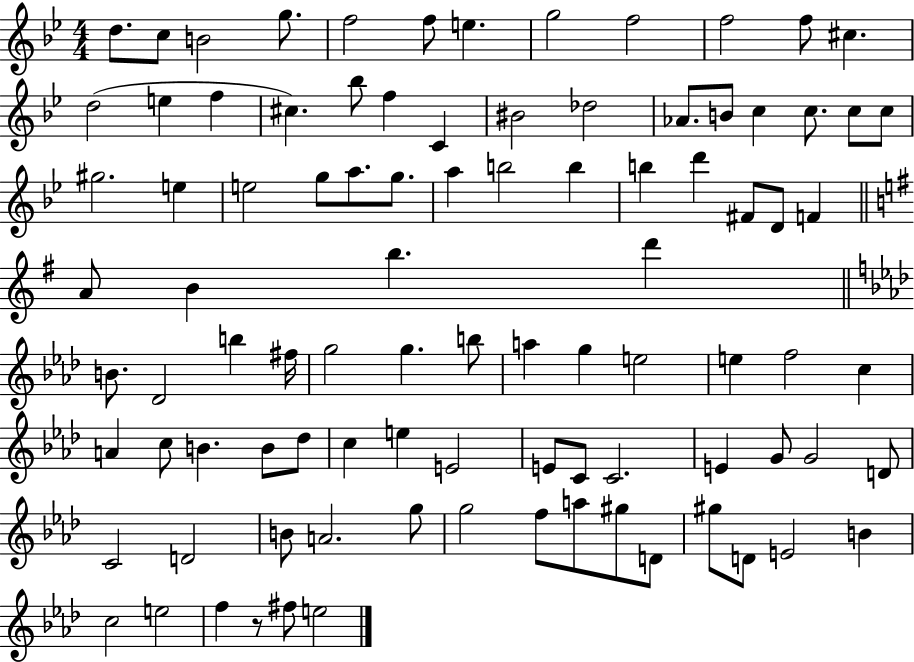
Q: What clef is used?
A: treble